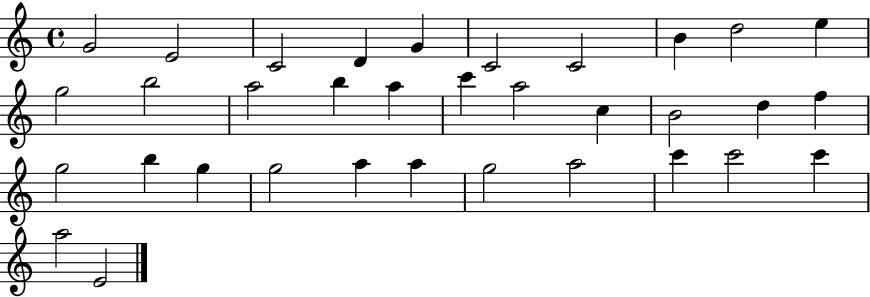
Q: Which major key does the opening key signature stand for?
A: C major